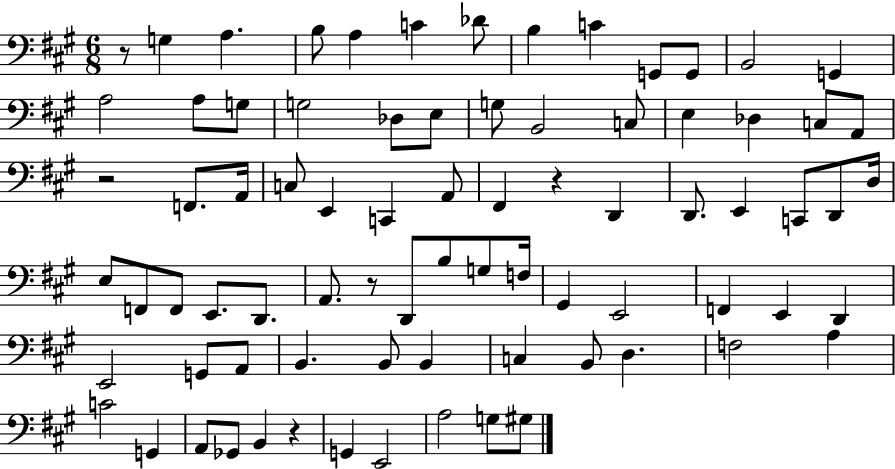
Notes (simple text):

R/e G3/q A3/q. B3/e A3/q C4/q Db4/e B3/q C4/q G2/e G2/e B2/h G2/q A3/h A3/e G3/e G3/h Db3/e E3/e G3/e B2/h C3/e E3/q Db3/q C3/e A2/e R/h F2/e. A2/s C3/e E2/q C2/q A2/e F#2/q R/q D2/q D2/e. E2/q C2/e D2/e D3/s E3/e F2/e F2/e E2/e. D2/e. A2/e. R/e D2/e B3/e G3/e F3/s G#2/q E2/h F2/q E2/q D2/q E2/h G2/e A2/e B2/q. B2/e B2/q C3/q B2/e D3/q. F3/h A3/q C4/h G2/q A2/e Gb2/e B2/q R/q G2/q E2/h A3/h G3/e G#3/e